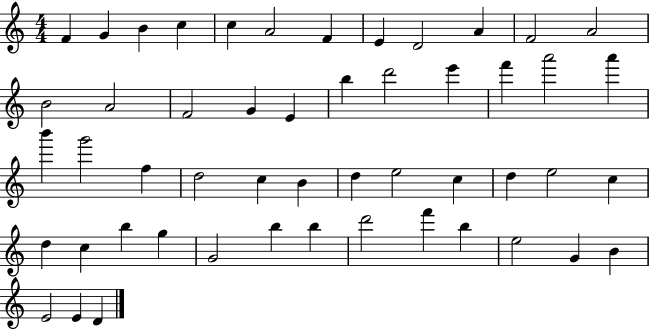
F4/q G4/q B4/q C5/q C5/q A4/h F4/q E4/q D4/h A4/q F4/h A4/h B4/h A4/h F4/h G4/q E4/q B5/q D6/h E6/q F6/q A6/h A6/q B6/q G6/h F5/q D5/h C5/q B4/q D5/q E5/h C5/q D5/q E5/h C5/q D5/q C5/q B5/q G5/q G4/h B5/q B5/q D6/h F6/q B5/q E5/h G4/q B4/q E4/h E4/q D4/q